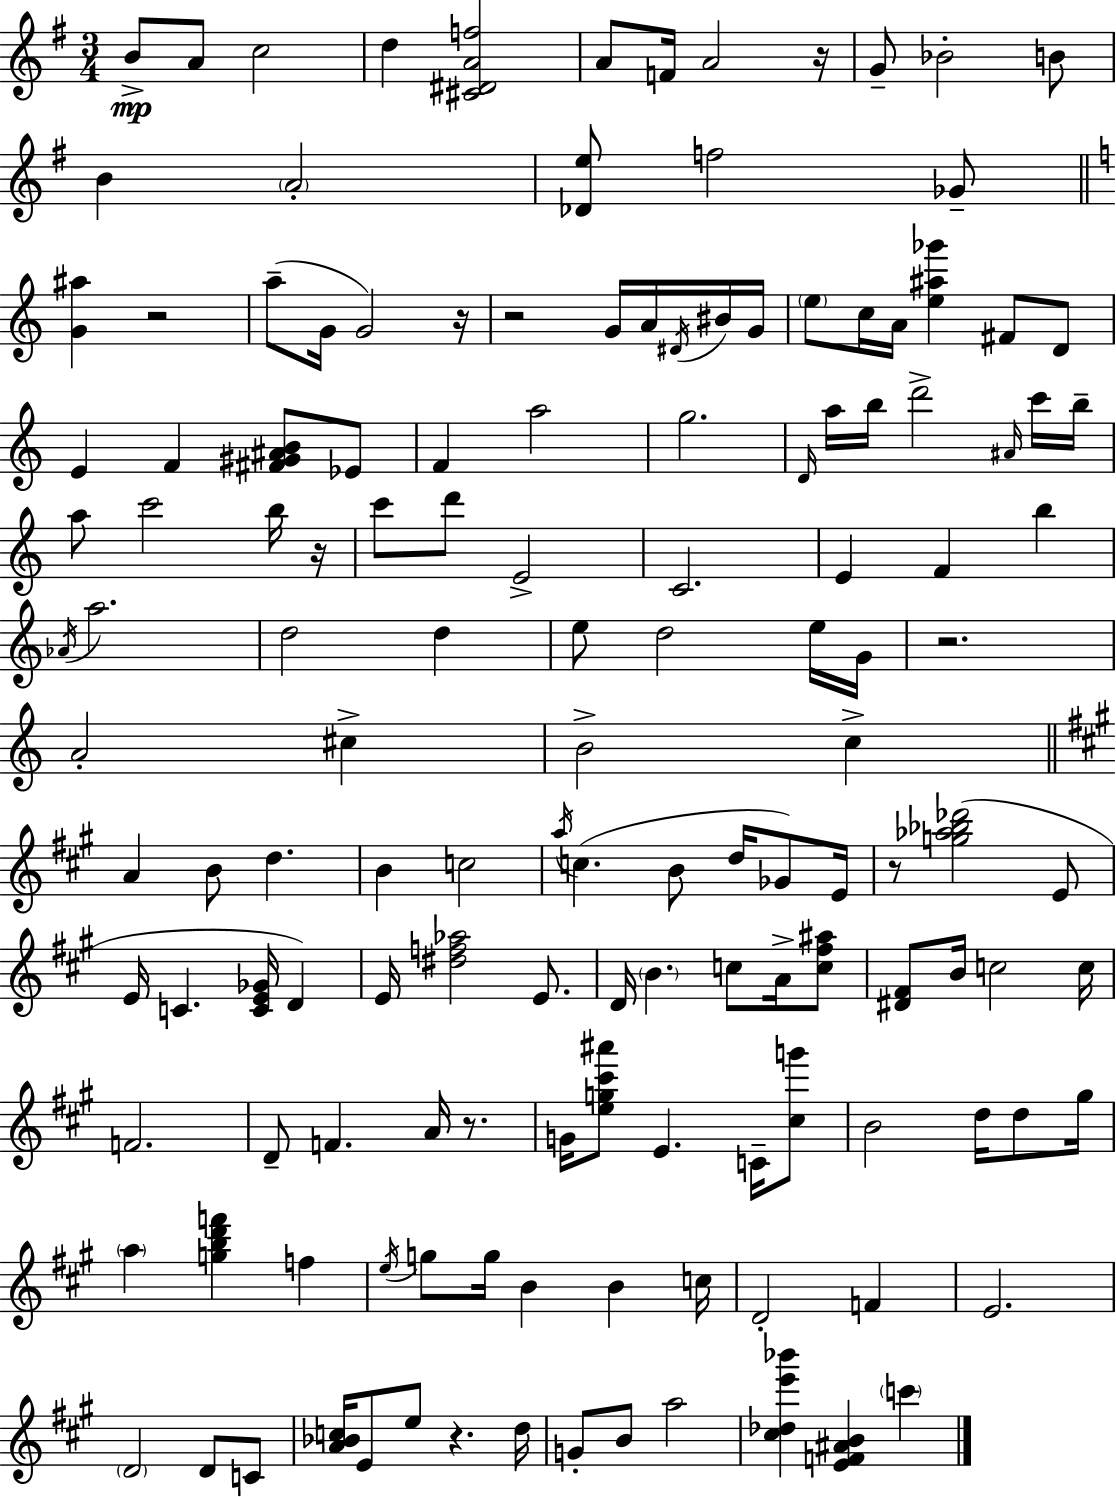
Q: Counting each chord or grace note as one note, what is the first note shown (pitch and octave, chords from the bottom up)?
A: B4